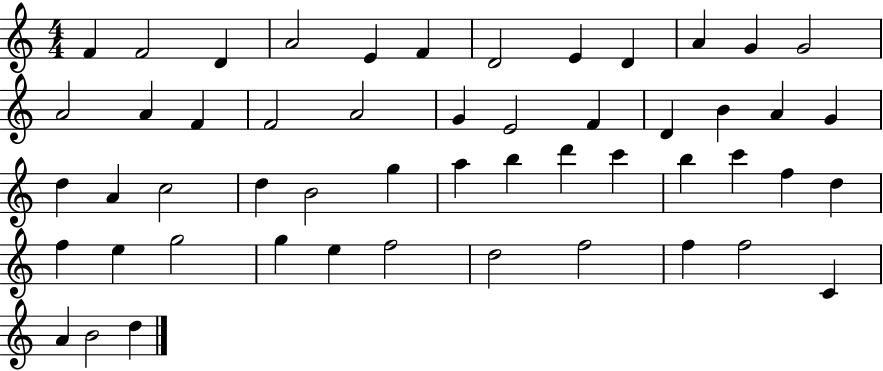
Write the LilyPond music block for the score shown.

{
  \clef treble
  \numericTimeSignature
  \time 4/4
  \key c \major
  f'4 f'2 d'4 | a'2 e'4 f'4 | d'2 e'4 d'4 | a'4 g'4 g'2 | \break a'2 a'4 f'4 | f'2 a'2 | g'4 e'2 f'4 | d'4 b'4 a'4 g'4 | \break d''4 a'4 c''2 | d''4 b'2 g''4 | a''4 b''4 d'''4 c'''4 | b''4 c'''4 f''4 d''4 | \break f''4 e''4 g''2 | g''4 e''4 f''2 | d''2 f''2 | f''4 f''2 c'4 | \break a'4 b'2 d''4 | \bar "|."
}